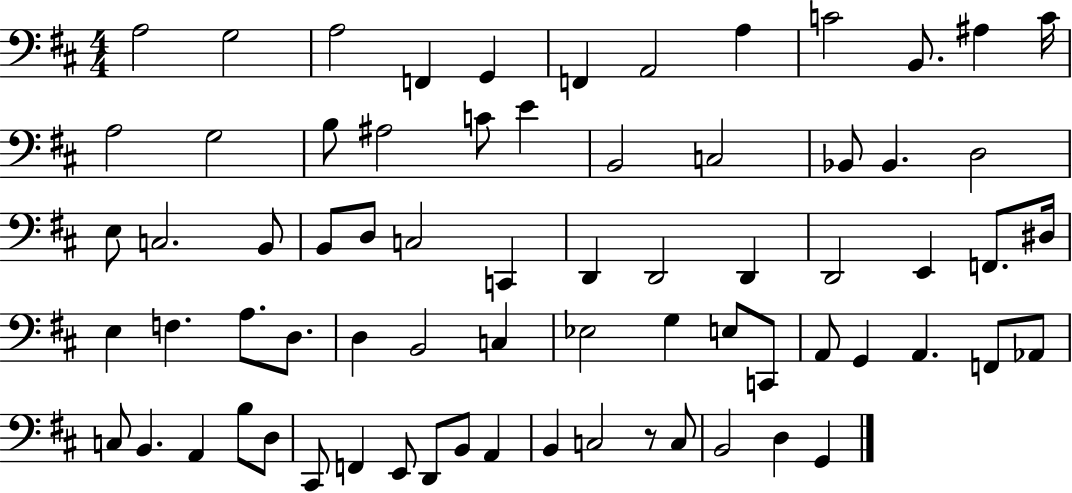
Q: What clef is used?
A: bass